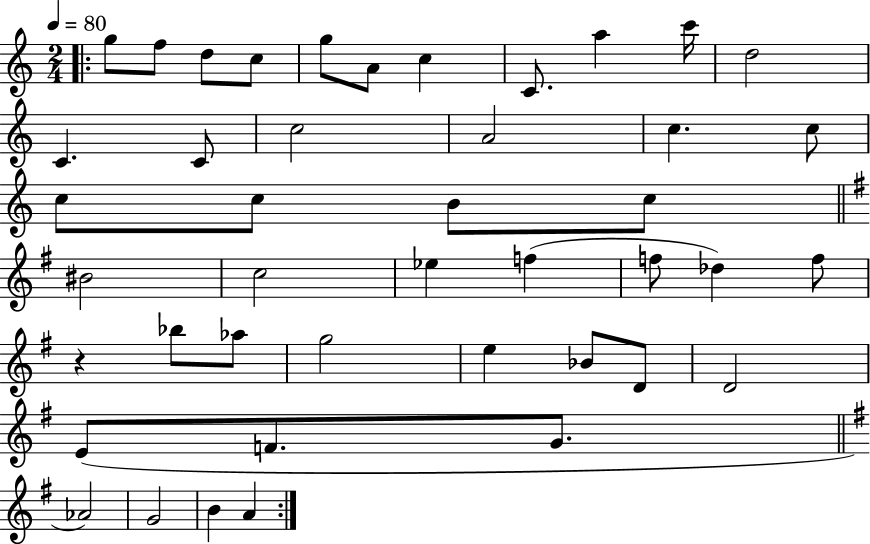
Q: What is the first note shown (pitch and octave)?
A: G5